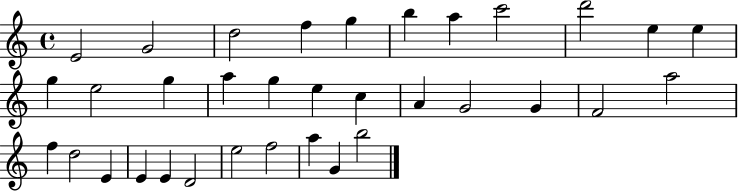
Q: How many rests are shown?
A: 0